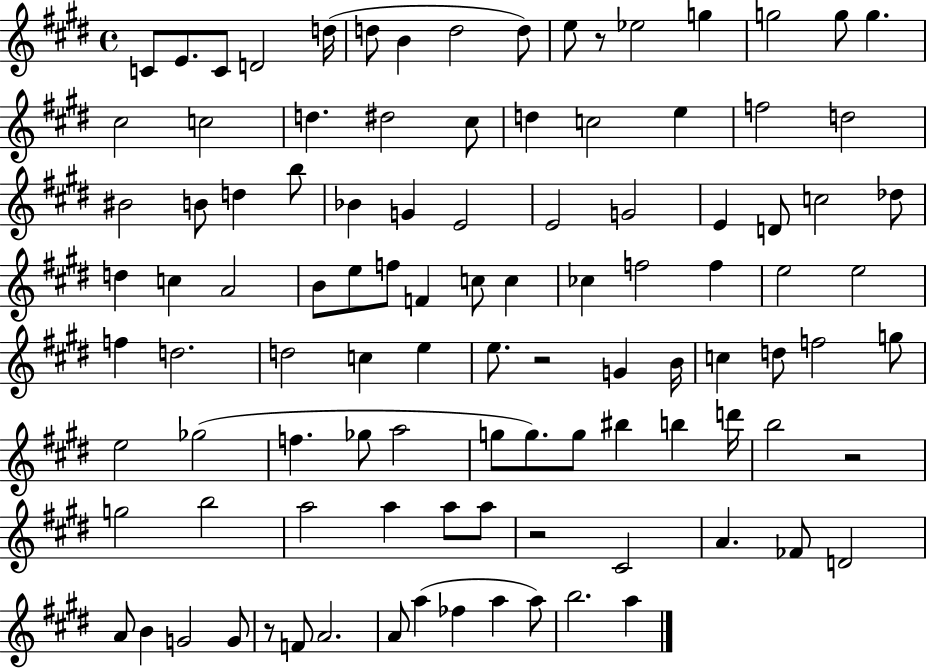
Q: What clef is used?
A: treble